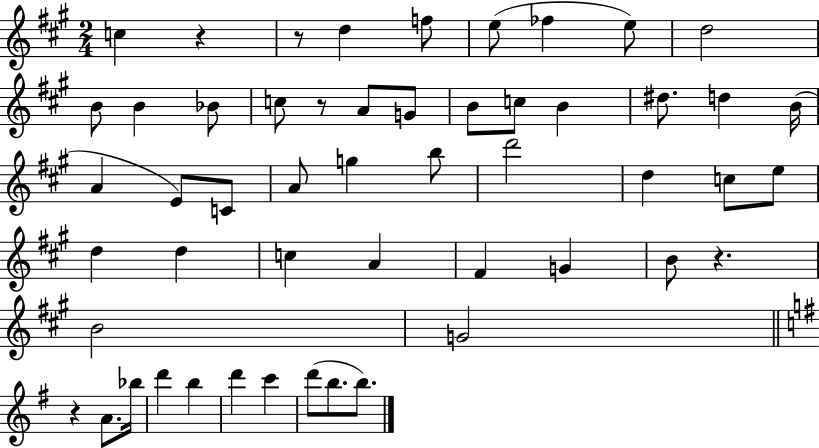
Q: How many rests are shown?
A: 5